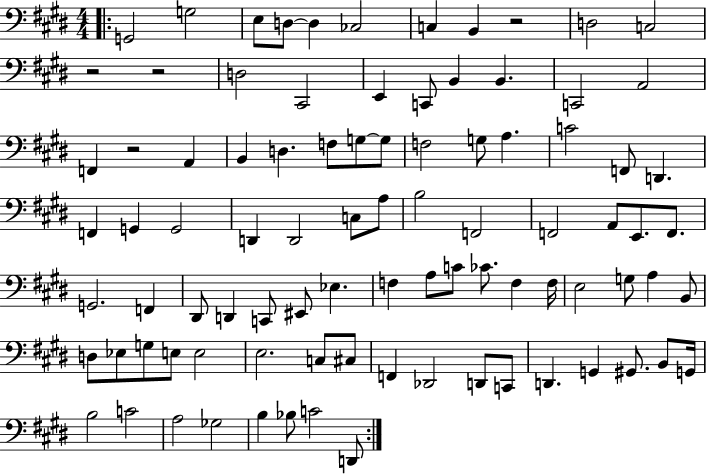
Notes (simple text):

G2/h G3/h E3/e D3/e D3/q Cb3/h C3/q B2/q R/h D3/h C3/h R/h R/h D3/h C#2/h E2/q C2/e B2/q B2/q. C2/h A2/h F2/q R/h A2/q B2/q D3/q. F3/e G3/e G3/e F3/h G3/e A3/q. C4/h F2/e D2/q. F2/q G2/q G2/h D2/q D2/h C3/e A3/e B3/h F2/h F2/h A2/e E2/e. F2/e. G2/h. F2/q D#2/e D2/q C2/e E#2/e Eb3/q. F3/q A3/e C4/e Cb4/e. F3/q F3/s E3/h G3/e A3/q B2/e D3/e Eb3/e G3/e E3/e E3/h E3/h. C3/e C#3/e F2/q Db2/h D2/e C2/e D2/q. G2/q G#2/e. B2/e G2/s B3/h C4/h A3/h Gb3/h B3/q Bb3/e C4/h D2/e